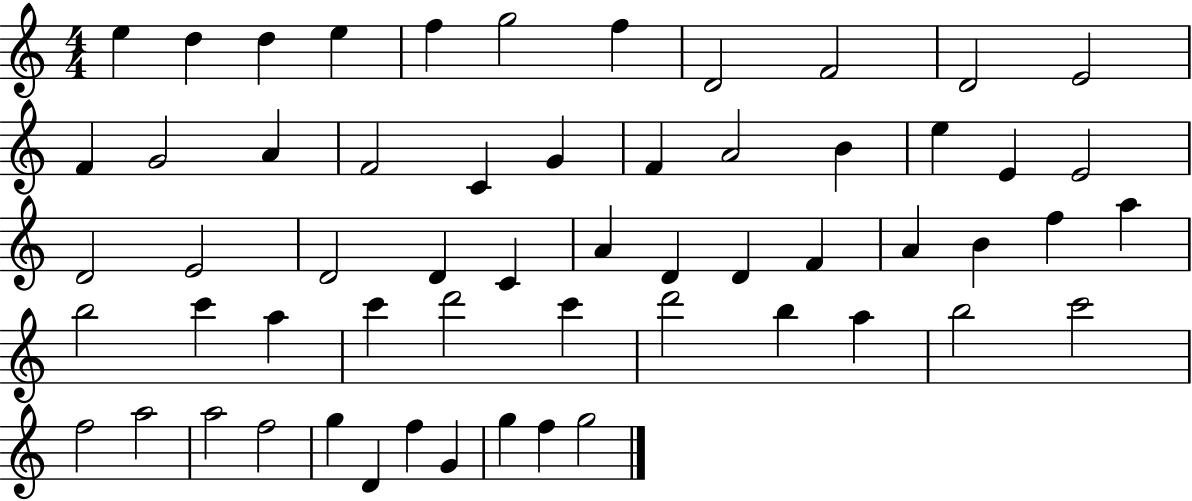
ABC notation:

X:1
T:
M:4/4
L:1/8
K:C
e2 d2 d2 e2 | f2 g4 f2 | D4 F4 | D4 E4 |
F2 G4 A2 | F4 C2 G2 | F2 A4 B2 | e2 E2 E4 |
D4 E4 | D4 D2 C2 | A2 D2 D2 F2 | A2 B2 f2 a2 |
b4 c'2 a2 | c'2 d'4 c'2 | d'4 b2 a2 | b4 c'4 |
f4 a4 | a4 f4 | g2 D2 f2 G2 | g2 f2 g4 |]